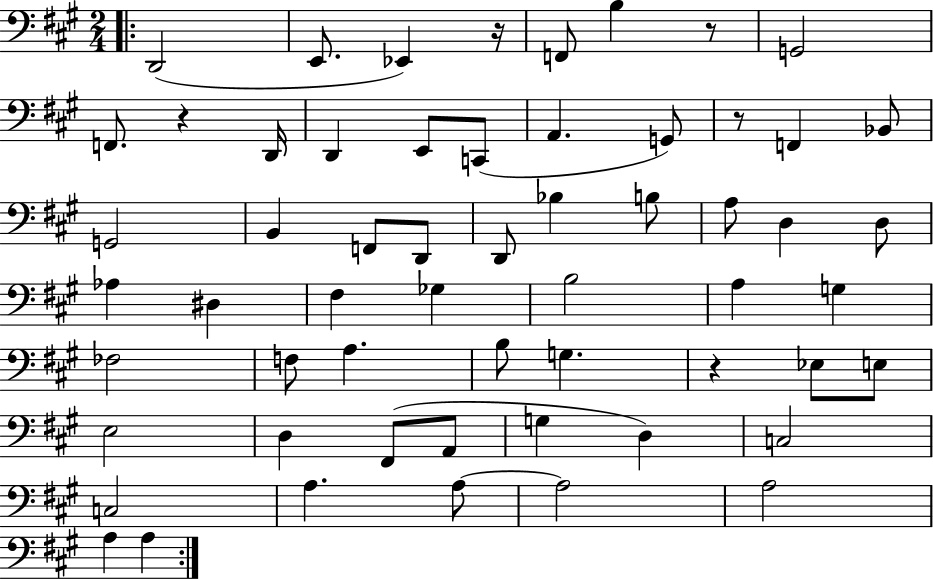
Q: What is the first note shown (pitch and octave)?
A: D2